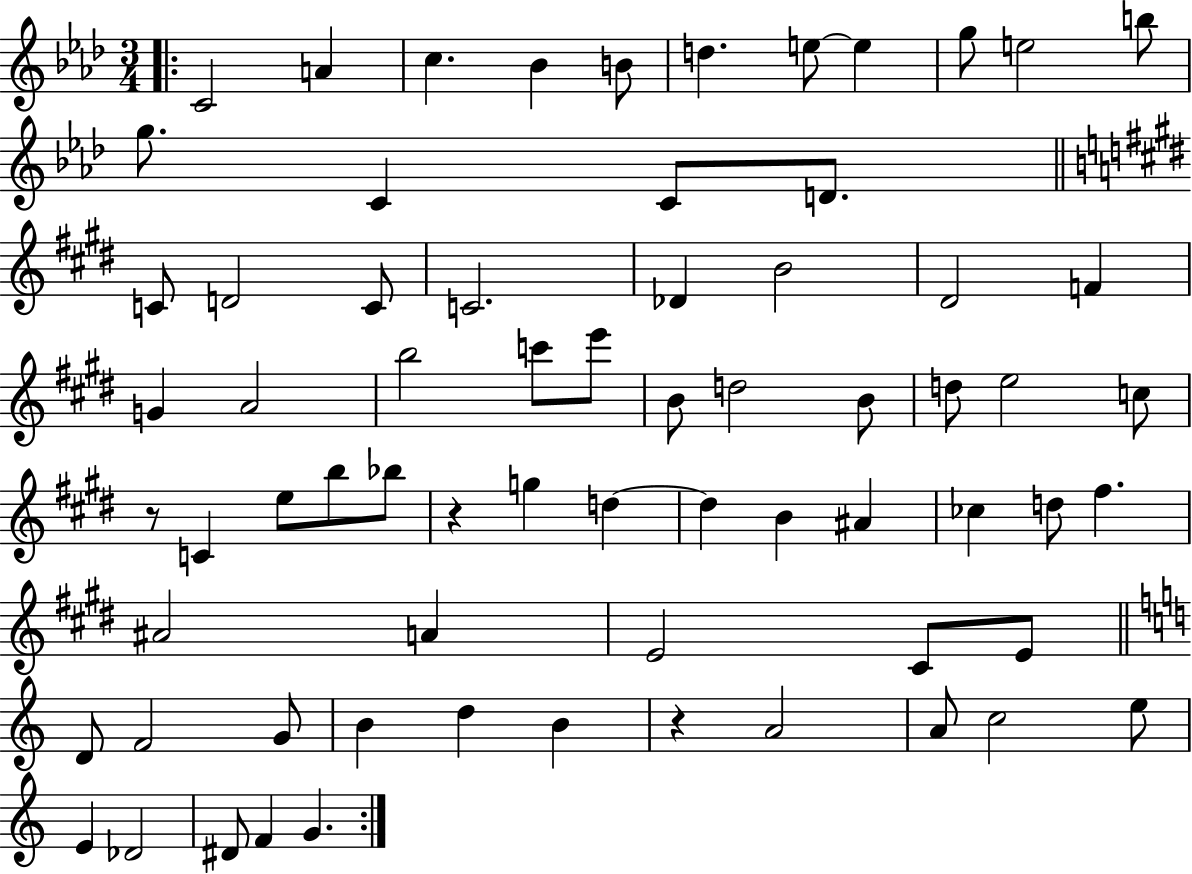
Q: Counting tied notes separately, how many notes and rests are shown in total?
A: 69